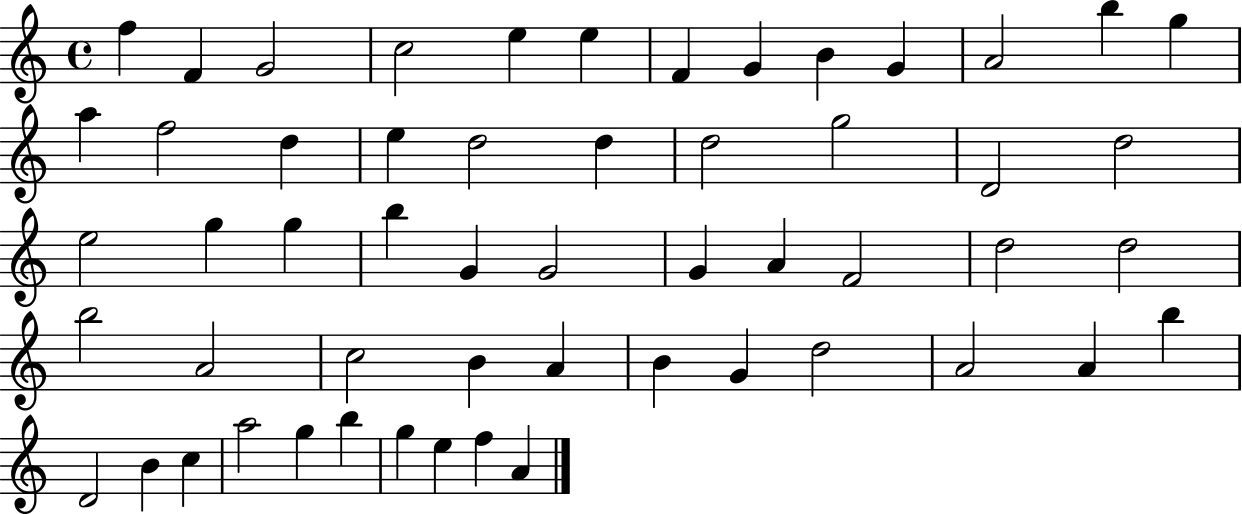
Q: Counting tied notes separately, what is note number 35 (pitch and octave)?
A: B5